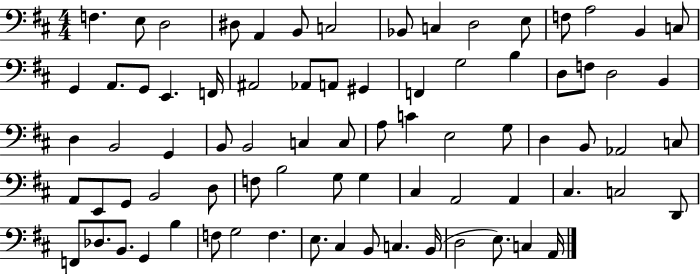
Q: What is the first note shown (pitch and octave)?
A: F3